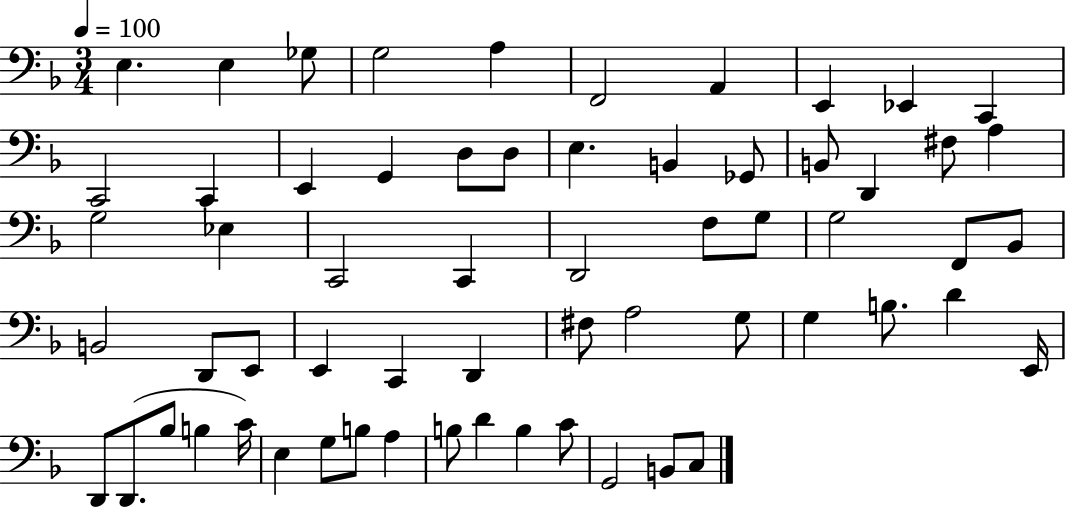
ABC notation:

X:1
T:
M:3/4
L:1/8
Q:1/4=100
K:F clef=bass
E,3 E,2 _G, | G,4 A,2 | F,,4 A,,2 | E,,2 _E,,2 C,,2 |
C,,4 C,,2 | E,,2 G,,2 D, D, | E,3 =B,,2 _G,, | =B,, D,,2 ^F, A,2 |
G,4 _E,2 | C,,4 C,,2 | D,,4 F, G, | G,4 F,, B,, |
=B,,4 D,, E,, | E,,2 C,,2 D,,2 | ^F, A,4 G, | G,2 =B,3/2 D2 E,,/2 |
D,, (D,,3/2 B, =B,2 C/2) | E,2 G, =B, A,2 | =B, D2 =B,2 C | G,,4 =B,, C, |]